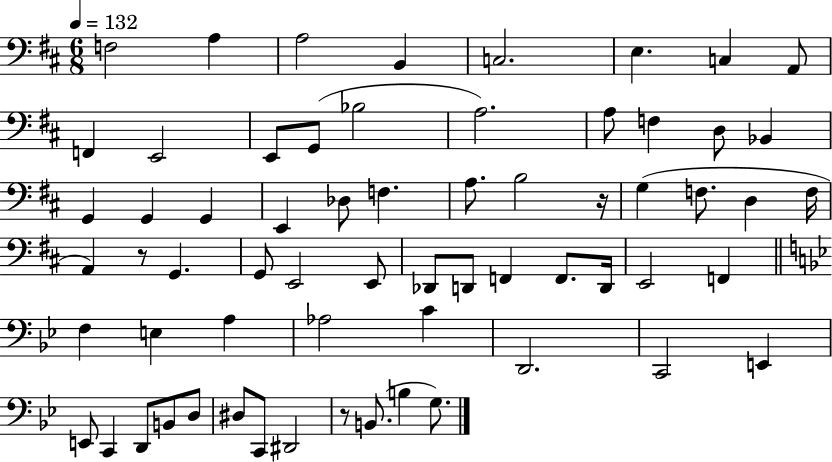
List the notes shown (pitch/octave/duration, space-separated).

F3/h A3/q A3/h B2/q C3/h. E3/q. C3/q A2/e F2/q E2/h E2/e G2/e Bb3/h A3/h. A3/e F3/q D3/e Bb2/q G2/q G2/q G2/q E2/q Db3/e F3/q. A3/e. B3/h R/s G3/q F3/e. D3/q F3/s A2/q R/e G2/q. G2/e E2/h E2/e Db2/e D2/e F2/q F2/e. D2/s E2/h F2/q F3/q E3/q A3/q Ab3/h C4/q D2/h. C2/h E2/q E2/e C2/q D2/e B2/e D3/e D#3/e C2/e D#2/h R/e B2/e. B3/q G3/e.